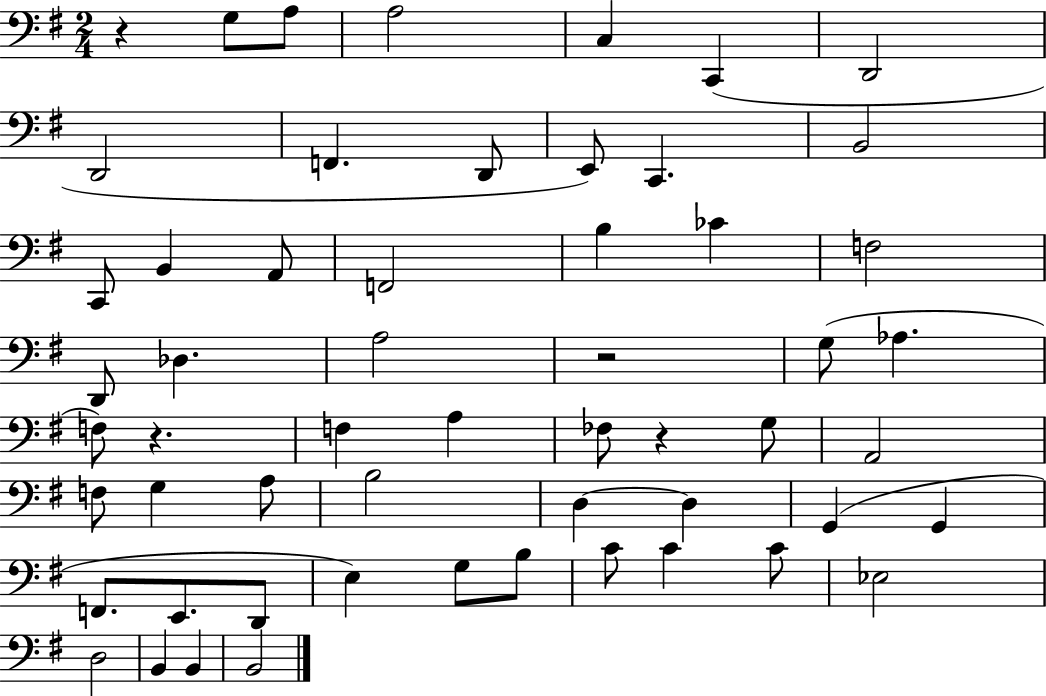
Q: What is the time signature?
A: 2/4